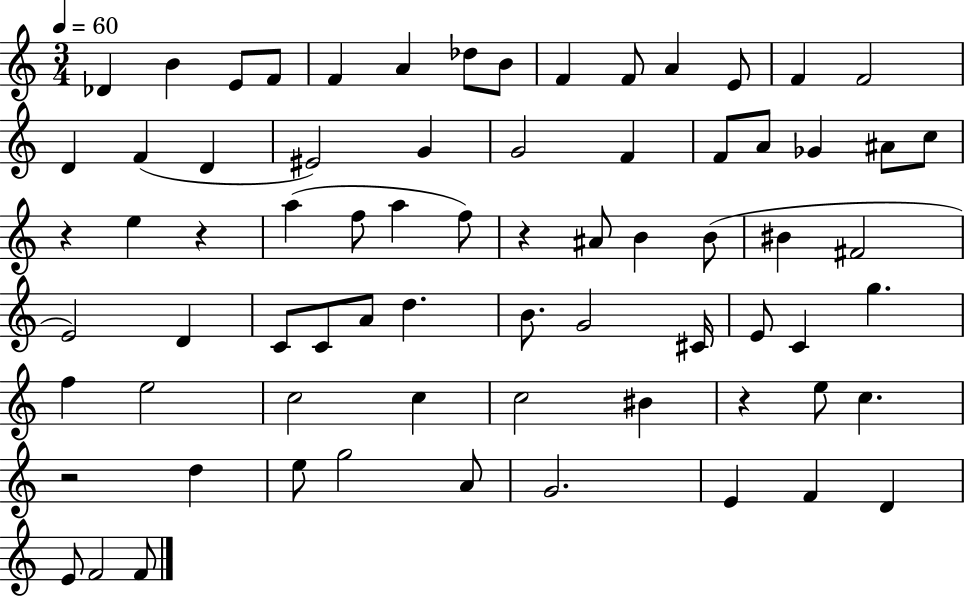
{
  \clef treble
  \numericTimeSignature
  \time 3/4
  \key c \major
  \tempo 4 = 60
  des'4 b'4 e'8 f'8 | f'4 a'4 des''8 b'8 | f'4 f'8 a'4 e'8 | f'4 f'2 | \break d'4 f'4( d'4 | eis'2) g'4 | g'2 f'4 | f'8 a'8 ges'4 ais'8 c''8 | \break r4 e''4 r4 | a''4( f''8 a''4 f''8) | r4 ais'8 b'4 b'8( | bis'4 fis'2 | \break e'2) d'4 | c'8 c'8 a'8 d''4. | b'8. g'2 cis'16 | e'8 c'4 g''4. | \break f''4 e''2 | c''2 c''4 | c''2 bis'4 | r4 e''8 c''4. | \break r2 d''4 | e''8 g''2 a'8 | g'2. | e'4 f'4 d'4 | \break e'8 f'2 f'8 | \bar "|."
}